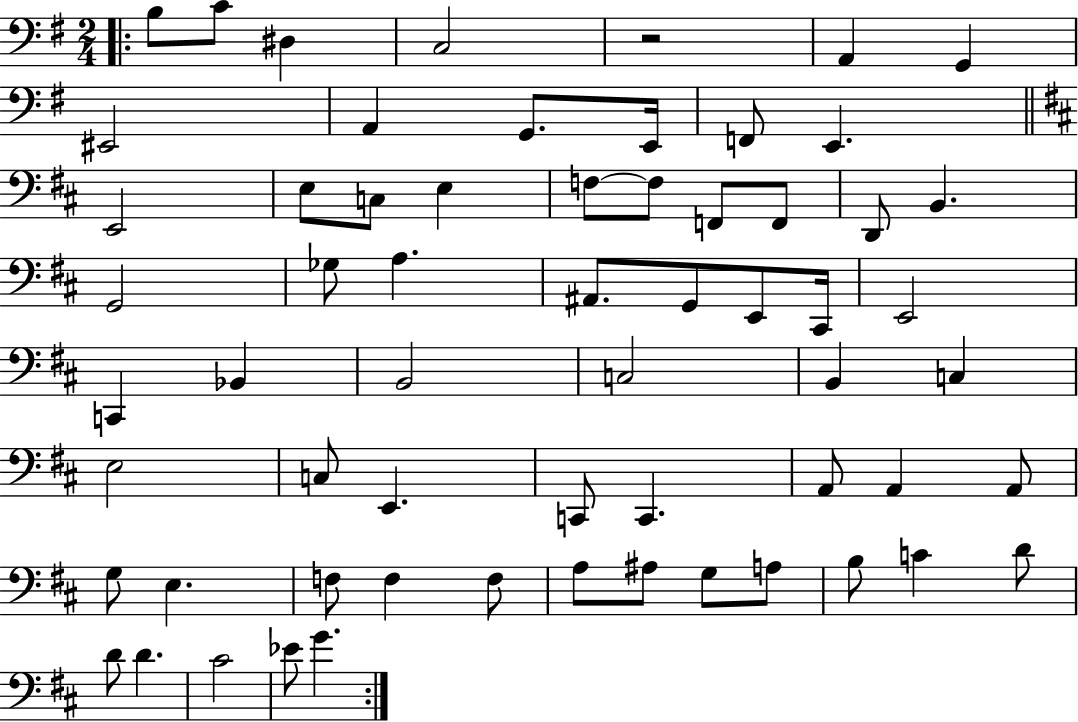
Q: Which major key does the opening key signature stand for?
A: G major